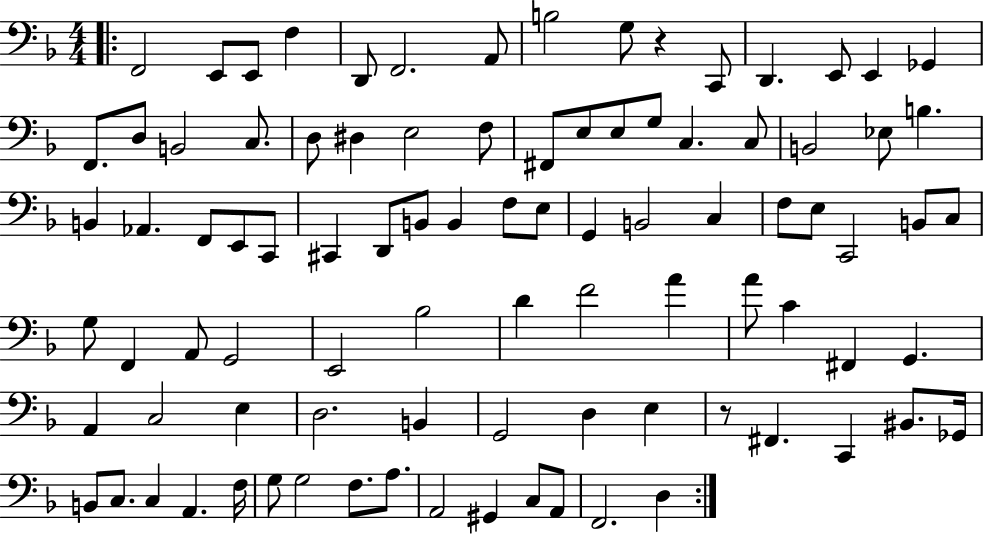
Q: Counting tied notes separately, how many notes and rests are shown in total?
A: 92